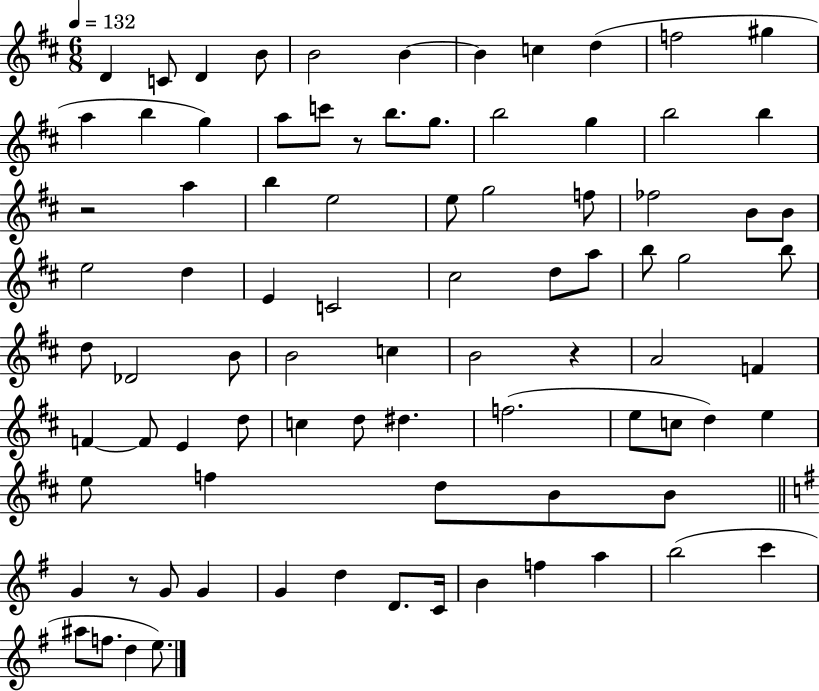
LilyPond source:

{
  \clef treble
  \numericTimeSignature
  \time 6/8
  \key d \major
  \tempo 4 = 132
  d'4 c'8 d'4 b'8 | b'2 b'4~ | b'4 c''4 d''4( | f''2 gis''4 | \break a''4 b''4 g''4) | a''8 c'''8 r8 b''8. g''8. | b''2 g''4 | b''2 b''4 | \break r2 a''4 | b''4 e''2 | e''8 g''2 f''8 | fes''2 b'8 b'8 | \break e''2 d''4 | e'4 c'2 | cis''2 d''8 a''8 | b''8 g''2 b''8 | \break d''8 des'2 b'8 | b'2 c''4 | b'2 r4 | a'2 f'4 | \break f'4~ f'8 e'4 d''8 | c''4 d''8 dis''4. | f''2.( | e''8 c''8 d''4) e''4 | \break e''8 f''4 d''8 b'8 b'8 | \bar "||" \break \key e \minor g'4 r8 g'8 g'4 | g'4 d''4 d'8. c'16 | b'4 f''4 a''4 | b''2( c'''4 | \break ais''8 f''8. d''4 e''8.) | \bar "|."
}